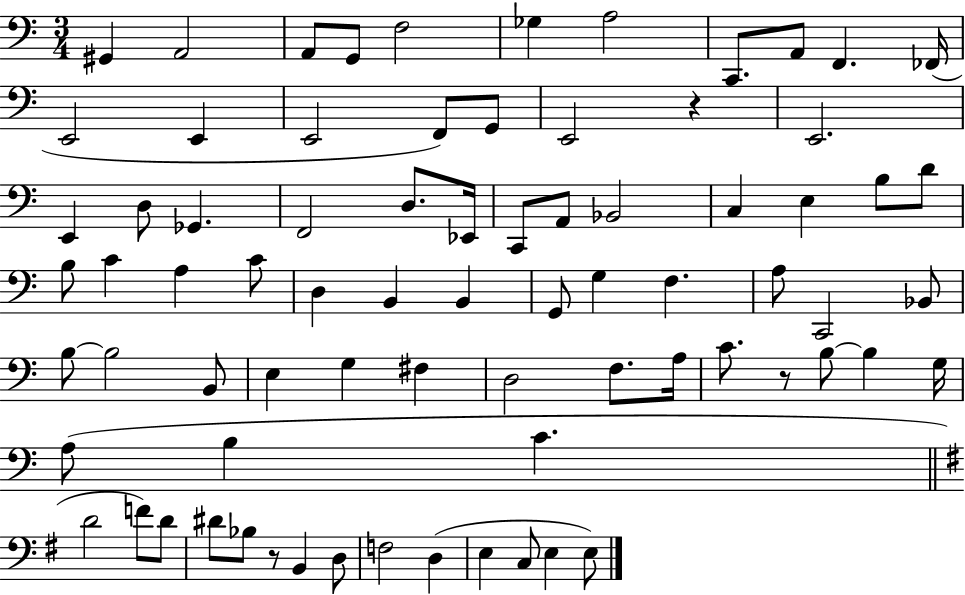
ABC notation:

X:1
T:
M:3/4
L:1/8
K:C clef=bass
^G,,2 A,,4 | A,, G,, F,4 | _G,2 A,4 | C,,3/2 A,, F,,3 (_F,,/2 |
E,,4 E,,2 | E,,4 F,,) G,, | E,,4 z2 | E,,6 |
E,,2 D, _G,,3 | F,,4 D,3/2 _E,,/2 | C,, A,, _B,,4 | C,2 E,2 B, D |
B, C2 A,2 C | D,2 B,,2 B,,2 | G,, G,2 F,3 | A, C,,4 _B,, |
B,- B,4 B,, | E,2 G,2 ^F,2 | D,4 F,3/2 A,/2 | C3/2 z B,- B,2 G,/2 |
(A, B,2 C3 ||
K:Em clef=bass
D4 =F) D | ^D _B, z =B,,2 =D, | =F,4 (D,2 | E,2 C, E,2 E,) |]